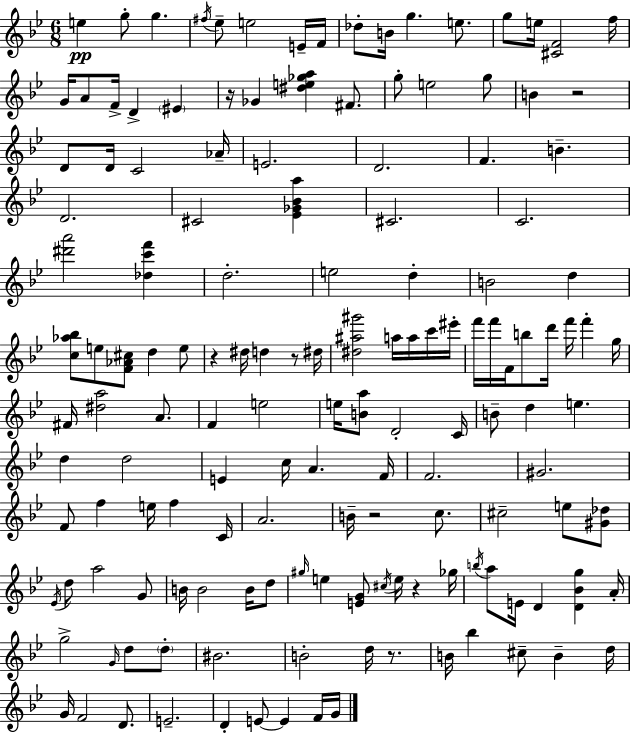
E5/q G5/e G5/q. {F#5/s} Eb5/e E5/h E4/s F4/s Db5/e B4/s G5/q. E5/e. G5/e E5/s [C#4,F4]/h F5/s G4/s A4/e F4/s D4/q E#4/q R/s Gb4/q [D#5,E5,Gb5,A5]/q F#4/e. G5/e E5/h G5/e B4/q R/h D4/e D4/s C4/h Ab4/s E4/h. D4/h. F4/q. B4/q. D4/h. C#4/h [Eb4,Gb4,Bb4,A5]/q C#4/h. C4/h. [D#6,A6]/h [Db5,C6,F6]/q D5/h. E5/h D5/q B4/h D5/q [C5,Ab5,Bb5]/e E5/e [F4,Ab4,C#5]/e D5/q E5/e R/q D#5/s D5/q R/e D#5/s [D#5,A#5,G#6]/h A5/s A5/s C6/s E#6/s F6/s F6/s F4/s B5/e D6/s F6/s F6/q G5/s F#4/s [D#5,A5]/h A4/e. F4/q E5/h E5/s [B4,A5]/e D4/h C4/s B4/e D5/q E5/q. D5/q D5/h E4/q C5/s A4/q. F4/s F4/h. G#4/h. F4/e F5/q E5/s F5/q C4/s A4/h. B4/s R/h C5/e. C#5/h E5/e [G#4,Db5]/e {Eb4/s} D5/e A5/h G4/e B4/s B4/h B4/s D5/e {G#5/s} E5/q [E4,G4]/e {C#5/s} E5/s R/q Gb5/s {B5/s} A5/e E4/s D4/q [D4,Bb4,G5]/q A4/s G5/h {G4/s} D5/e D5/e B#4/h. B4/h D5/s R/e. B4/s Bb5/q C#5/e B4/q D5/s G4/s F4/h D4/e. E4/h. D4/q E4/e E4/q F4/s G4/s